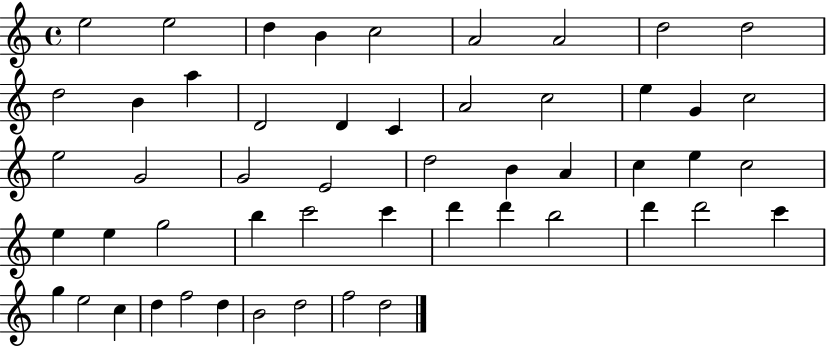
E5/h E5/h D5/q B4/q C5/h A4/h A4/h D5/h D5/h D5/h B4/q A5/q D4/h D4/q C4/q A4/h C5/h E5/q G4/q C5/h E5/h G4/h G4/h E4/h D5/h B4/q A4/q C5/q E5/q C5/h E5/q E5/q G5/h B5/q C6/h C6/q D6/q D6/q B5/h D6/q D6/h C6/q G5/q E5/h C5/q D5/q F5/h D5/q B4/h D5/h F5/h D5/h